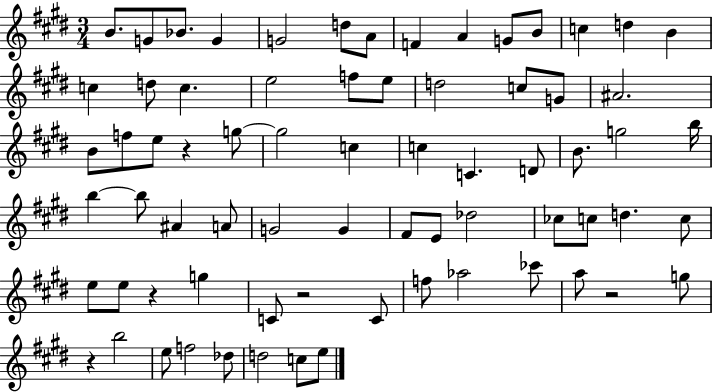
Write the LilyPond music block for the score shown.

{
  \clef treble
  \numericTimeSignature
  \time 3/4
  \key e \major
  b'8. g'8 bes'8. g'4 | g'2 d''8 a'8 | f'4 a'4 g'8 b'8 | c''4 d''4 b'4 | \break c''4 d''8 c''4. | e''2 f''8 e''8 | d''2 c''8 g'8 | ais'2. | \break b'8 f''8 e''8 r4 g''8~ | g''2 c''4 | c''4 c'4. d'8 | b'8. g''2 b''16 | \break b''4~ b''8 ais'4 a'8 | g'2 g'4 | fis'8 e'8 des''2 | ces''8 c''8 d''4. c''8 | \break e''8 e''8 r4 g''4 | c'8 r2 c'8 | f''8 aes''2 ces'''8 | a''8 r2 g''8 | \break r4 b''2 | e''8 f''2 des''8 | d''2 c''8 e''8 | \bar "|."
}